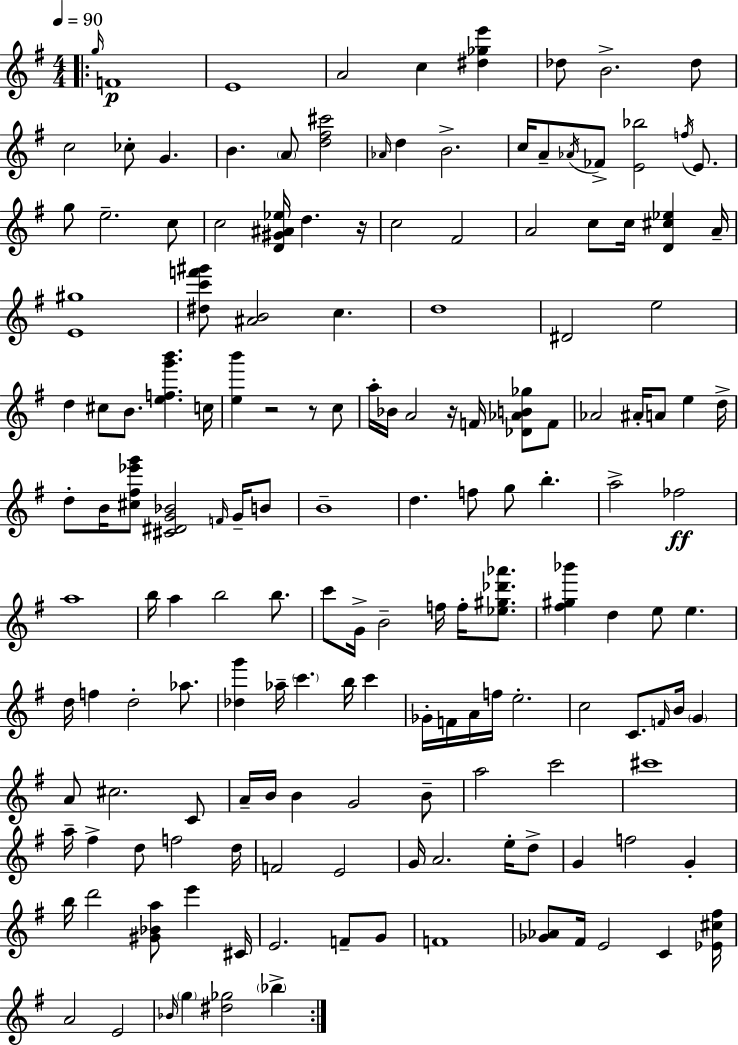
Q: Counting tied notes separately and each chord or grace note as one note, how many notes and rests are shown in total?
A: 160